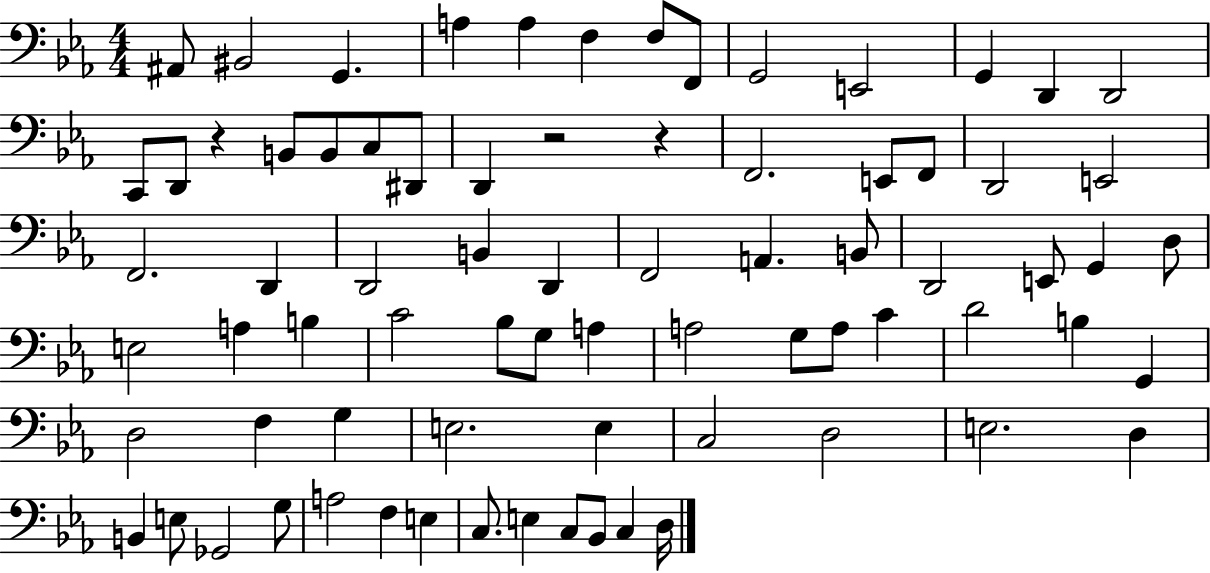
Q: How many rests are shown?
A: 3